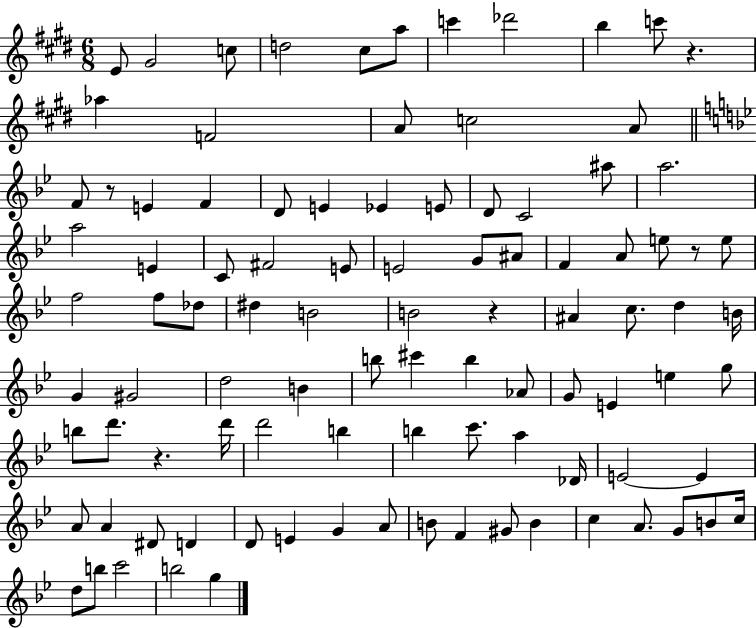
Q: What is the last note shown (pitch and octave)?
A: G5